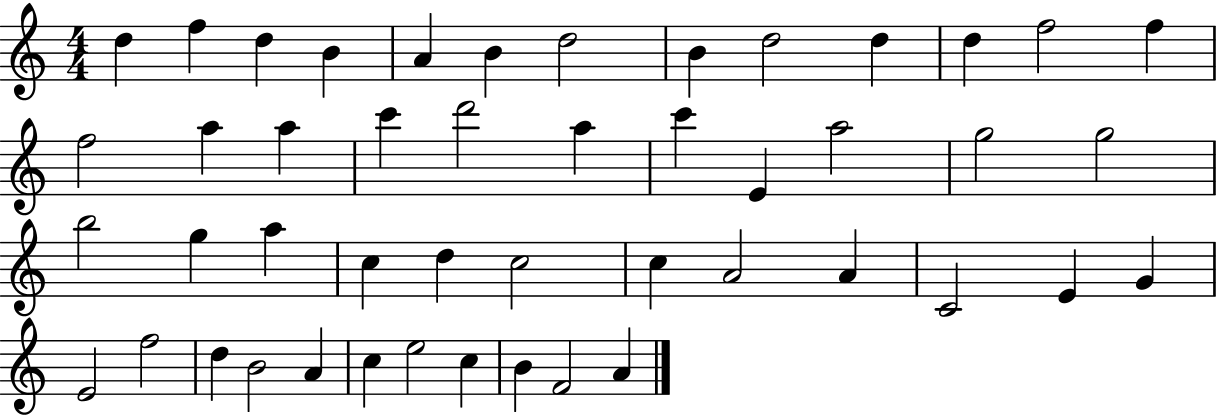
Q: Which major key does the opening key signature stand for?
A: C major